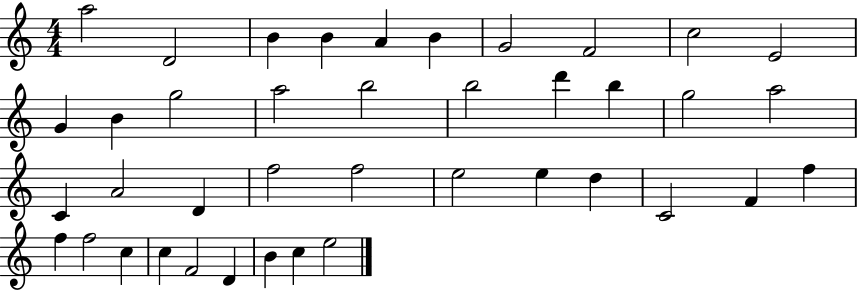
{
  \clef treble
  \numericTimeSignature
  \time 4/4
  \key c \major
  a''2 d'2 | b'4 b'4 a'4 b'4 | g'2 f'2 | c''2 e'2 | \break g'4 b'4 g''2 | a''2 b''2 | b''2 d'''4 b''4 | g''2 a''2 | \break c'4 a'2 d'4 | f''2 f''2 | e''2 e''4 d''4 | c'2 f'4 f''4 | \break f''4 f''2 c''4 | c''4 f'2 d'4 | b'4 c''4 e''2 | \bar "|."
}